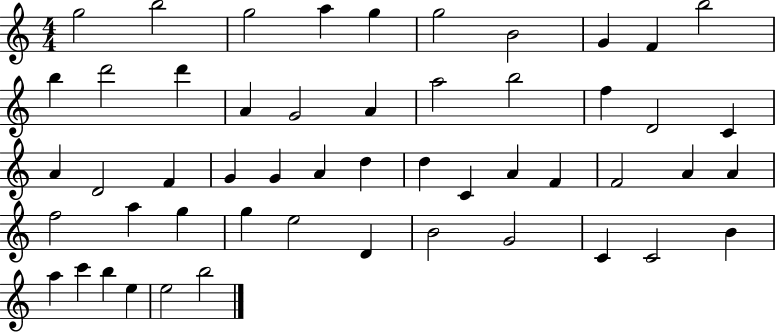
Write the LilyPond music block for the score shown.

{
  \clef treble
  \numericTimeSignature
  \time 4/4
  \key c \major
  g''2 b''2 | g''2 a''4 g''4 | g''2 b'2 | g'4 f'4 b''2 | \break b''4 d'''2 d'''4 | a'4 g'2 a'4 | a''2 b''2 | f''4 d'2 c'4 | \break a'4 d'2 f'4 | g'4 g'4 a'4 d''4 | d''4 c'4 a'4 f'4 | f'2 a'4 a'4 | \break f''2 a''4 g''4 | g''4 e''2 d'4 | b'2 g'2 | c'4 c'2 b'4 | \break a''4 c'''4 b''4 e''4 | e''2 b''2 | \bar "|."
}